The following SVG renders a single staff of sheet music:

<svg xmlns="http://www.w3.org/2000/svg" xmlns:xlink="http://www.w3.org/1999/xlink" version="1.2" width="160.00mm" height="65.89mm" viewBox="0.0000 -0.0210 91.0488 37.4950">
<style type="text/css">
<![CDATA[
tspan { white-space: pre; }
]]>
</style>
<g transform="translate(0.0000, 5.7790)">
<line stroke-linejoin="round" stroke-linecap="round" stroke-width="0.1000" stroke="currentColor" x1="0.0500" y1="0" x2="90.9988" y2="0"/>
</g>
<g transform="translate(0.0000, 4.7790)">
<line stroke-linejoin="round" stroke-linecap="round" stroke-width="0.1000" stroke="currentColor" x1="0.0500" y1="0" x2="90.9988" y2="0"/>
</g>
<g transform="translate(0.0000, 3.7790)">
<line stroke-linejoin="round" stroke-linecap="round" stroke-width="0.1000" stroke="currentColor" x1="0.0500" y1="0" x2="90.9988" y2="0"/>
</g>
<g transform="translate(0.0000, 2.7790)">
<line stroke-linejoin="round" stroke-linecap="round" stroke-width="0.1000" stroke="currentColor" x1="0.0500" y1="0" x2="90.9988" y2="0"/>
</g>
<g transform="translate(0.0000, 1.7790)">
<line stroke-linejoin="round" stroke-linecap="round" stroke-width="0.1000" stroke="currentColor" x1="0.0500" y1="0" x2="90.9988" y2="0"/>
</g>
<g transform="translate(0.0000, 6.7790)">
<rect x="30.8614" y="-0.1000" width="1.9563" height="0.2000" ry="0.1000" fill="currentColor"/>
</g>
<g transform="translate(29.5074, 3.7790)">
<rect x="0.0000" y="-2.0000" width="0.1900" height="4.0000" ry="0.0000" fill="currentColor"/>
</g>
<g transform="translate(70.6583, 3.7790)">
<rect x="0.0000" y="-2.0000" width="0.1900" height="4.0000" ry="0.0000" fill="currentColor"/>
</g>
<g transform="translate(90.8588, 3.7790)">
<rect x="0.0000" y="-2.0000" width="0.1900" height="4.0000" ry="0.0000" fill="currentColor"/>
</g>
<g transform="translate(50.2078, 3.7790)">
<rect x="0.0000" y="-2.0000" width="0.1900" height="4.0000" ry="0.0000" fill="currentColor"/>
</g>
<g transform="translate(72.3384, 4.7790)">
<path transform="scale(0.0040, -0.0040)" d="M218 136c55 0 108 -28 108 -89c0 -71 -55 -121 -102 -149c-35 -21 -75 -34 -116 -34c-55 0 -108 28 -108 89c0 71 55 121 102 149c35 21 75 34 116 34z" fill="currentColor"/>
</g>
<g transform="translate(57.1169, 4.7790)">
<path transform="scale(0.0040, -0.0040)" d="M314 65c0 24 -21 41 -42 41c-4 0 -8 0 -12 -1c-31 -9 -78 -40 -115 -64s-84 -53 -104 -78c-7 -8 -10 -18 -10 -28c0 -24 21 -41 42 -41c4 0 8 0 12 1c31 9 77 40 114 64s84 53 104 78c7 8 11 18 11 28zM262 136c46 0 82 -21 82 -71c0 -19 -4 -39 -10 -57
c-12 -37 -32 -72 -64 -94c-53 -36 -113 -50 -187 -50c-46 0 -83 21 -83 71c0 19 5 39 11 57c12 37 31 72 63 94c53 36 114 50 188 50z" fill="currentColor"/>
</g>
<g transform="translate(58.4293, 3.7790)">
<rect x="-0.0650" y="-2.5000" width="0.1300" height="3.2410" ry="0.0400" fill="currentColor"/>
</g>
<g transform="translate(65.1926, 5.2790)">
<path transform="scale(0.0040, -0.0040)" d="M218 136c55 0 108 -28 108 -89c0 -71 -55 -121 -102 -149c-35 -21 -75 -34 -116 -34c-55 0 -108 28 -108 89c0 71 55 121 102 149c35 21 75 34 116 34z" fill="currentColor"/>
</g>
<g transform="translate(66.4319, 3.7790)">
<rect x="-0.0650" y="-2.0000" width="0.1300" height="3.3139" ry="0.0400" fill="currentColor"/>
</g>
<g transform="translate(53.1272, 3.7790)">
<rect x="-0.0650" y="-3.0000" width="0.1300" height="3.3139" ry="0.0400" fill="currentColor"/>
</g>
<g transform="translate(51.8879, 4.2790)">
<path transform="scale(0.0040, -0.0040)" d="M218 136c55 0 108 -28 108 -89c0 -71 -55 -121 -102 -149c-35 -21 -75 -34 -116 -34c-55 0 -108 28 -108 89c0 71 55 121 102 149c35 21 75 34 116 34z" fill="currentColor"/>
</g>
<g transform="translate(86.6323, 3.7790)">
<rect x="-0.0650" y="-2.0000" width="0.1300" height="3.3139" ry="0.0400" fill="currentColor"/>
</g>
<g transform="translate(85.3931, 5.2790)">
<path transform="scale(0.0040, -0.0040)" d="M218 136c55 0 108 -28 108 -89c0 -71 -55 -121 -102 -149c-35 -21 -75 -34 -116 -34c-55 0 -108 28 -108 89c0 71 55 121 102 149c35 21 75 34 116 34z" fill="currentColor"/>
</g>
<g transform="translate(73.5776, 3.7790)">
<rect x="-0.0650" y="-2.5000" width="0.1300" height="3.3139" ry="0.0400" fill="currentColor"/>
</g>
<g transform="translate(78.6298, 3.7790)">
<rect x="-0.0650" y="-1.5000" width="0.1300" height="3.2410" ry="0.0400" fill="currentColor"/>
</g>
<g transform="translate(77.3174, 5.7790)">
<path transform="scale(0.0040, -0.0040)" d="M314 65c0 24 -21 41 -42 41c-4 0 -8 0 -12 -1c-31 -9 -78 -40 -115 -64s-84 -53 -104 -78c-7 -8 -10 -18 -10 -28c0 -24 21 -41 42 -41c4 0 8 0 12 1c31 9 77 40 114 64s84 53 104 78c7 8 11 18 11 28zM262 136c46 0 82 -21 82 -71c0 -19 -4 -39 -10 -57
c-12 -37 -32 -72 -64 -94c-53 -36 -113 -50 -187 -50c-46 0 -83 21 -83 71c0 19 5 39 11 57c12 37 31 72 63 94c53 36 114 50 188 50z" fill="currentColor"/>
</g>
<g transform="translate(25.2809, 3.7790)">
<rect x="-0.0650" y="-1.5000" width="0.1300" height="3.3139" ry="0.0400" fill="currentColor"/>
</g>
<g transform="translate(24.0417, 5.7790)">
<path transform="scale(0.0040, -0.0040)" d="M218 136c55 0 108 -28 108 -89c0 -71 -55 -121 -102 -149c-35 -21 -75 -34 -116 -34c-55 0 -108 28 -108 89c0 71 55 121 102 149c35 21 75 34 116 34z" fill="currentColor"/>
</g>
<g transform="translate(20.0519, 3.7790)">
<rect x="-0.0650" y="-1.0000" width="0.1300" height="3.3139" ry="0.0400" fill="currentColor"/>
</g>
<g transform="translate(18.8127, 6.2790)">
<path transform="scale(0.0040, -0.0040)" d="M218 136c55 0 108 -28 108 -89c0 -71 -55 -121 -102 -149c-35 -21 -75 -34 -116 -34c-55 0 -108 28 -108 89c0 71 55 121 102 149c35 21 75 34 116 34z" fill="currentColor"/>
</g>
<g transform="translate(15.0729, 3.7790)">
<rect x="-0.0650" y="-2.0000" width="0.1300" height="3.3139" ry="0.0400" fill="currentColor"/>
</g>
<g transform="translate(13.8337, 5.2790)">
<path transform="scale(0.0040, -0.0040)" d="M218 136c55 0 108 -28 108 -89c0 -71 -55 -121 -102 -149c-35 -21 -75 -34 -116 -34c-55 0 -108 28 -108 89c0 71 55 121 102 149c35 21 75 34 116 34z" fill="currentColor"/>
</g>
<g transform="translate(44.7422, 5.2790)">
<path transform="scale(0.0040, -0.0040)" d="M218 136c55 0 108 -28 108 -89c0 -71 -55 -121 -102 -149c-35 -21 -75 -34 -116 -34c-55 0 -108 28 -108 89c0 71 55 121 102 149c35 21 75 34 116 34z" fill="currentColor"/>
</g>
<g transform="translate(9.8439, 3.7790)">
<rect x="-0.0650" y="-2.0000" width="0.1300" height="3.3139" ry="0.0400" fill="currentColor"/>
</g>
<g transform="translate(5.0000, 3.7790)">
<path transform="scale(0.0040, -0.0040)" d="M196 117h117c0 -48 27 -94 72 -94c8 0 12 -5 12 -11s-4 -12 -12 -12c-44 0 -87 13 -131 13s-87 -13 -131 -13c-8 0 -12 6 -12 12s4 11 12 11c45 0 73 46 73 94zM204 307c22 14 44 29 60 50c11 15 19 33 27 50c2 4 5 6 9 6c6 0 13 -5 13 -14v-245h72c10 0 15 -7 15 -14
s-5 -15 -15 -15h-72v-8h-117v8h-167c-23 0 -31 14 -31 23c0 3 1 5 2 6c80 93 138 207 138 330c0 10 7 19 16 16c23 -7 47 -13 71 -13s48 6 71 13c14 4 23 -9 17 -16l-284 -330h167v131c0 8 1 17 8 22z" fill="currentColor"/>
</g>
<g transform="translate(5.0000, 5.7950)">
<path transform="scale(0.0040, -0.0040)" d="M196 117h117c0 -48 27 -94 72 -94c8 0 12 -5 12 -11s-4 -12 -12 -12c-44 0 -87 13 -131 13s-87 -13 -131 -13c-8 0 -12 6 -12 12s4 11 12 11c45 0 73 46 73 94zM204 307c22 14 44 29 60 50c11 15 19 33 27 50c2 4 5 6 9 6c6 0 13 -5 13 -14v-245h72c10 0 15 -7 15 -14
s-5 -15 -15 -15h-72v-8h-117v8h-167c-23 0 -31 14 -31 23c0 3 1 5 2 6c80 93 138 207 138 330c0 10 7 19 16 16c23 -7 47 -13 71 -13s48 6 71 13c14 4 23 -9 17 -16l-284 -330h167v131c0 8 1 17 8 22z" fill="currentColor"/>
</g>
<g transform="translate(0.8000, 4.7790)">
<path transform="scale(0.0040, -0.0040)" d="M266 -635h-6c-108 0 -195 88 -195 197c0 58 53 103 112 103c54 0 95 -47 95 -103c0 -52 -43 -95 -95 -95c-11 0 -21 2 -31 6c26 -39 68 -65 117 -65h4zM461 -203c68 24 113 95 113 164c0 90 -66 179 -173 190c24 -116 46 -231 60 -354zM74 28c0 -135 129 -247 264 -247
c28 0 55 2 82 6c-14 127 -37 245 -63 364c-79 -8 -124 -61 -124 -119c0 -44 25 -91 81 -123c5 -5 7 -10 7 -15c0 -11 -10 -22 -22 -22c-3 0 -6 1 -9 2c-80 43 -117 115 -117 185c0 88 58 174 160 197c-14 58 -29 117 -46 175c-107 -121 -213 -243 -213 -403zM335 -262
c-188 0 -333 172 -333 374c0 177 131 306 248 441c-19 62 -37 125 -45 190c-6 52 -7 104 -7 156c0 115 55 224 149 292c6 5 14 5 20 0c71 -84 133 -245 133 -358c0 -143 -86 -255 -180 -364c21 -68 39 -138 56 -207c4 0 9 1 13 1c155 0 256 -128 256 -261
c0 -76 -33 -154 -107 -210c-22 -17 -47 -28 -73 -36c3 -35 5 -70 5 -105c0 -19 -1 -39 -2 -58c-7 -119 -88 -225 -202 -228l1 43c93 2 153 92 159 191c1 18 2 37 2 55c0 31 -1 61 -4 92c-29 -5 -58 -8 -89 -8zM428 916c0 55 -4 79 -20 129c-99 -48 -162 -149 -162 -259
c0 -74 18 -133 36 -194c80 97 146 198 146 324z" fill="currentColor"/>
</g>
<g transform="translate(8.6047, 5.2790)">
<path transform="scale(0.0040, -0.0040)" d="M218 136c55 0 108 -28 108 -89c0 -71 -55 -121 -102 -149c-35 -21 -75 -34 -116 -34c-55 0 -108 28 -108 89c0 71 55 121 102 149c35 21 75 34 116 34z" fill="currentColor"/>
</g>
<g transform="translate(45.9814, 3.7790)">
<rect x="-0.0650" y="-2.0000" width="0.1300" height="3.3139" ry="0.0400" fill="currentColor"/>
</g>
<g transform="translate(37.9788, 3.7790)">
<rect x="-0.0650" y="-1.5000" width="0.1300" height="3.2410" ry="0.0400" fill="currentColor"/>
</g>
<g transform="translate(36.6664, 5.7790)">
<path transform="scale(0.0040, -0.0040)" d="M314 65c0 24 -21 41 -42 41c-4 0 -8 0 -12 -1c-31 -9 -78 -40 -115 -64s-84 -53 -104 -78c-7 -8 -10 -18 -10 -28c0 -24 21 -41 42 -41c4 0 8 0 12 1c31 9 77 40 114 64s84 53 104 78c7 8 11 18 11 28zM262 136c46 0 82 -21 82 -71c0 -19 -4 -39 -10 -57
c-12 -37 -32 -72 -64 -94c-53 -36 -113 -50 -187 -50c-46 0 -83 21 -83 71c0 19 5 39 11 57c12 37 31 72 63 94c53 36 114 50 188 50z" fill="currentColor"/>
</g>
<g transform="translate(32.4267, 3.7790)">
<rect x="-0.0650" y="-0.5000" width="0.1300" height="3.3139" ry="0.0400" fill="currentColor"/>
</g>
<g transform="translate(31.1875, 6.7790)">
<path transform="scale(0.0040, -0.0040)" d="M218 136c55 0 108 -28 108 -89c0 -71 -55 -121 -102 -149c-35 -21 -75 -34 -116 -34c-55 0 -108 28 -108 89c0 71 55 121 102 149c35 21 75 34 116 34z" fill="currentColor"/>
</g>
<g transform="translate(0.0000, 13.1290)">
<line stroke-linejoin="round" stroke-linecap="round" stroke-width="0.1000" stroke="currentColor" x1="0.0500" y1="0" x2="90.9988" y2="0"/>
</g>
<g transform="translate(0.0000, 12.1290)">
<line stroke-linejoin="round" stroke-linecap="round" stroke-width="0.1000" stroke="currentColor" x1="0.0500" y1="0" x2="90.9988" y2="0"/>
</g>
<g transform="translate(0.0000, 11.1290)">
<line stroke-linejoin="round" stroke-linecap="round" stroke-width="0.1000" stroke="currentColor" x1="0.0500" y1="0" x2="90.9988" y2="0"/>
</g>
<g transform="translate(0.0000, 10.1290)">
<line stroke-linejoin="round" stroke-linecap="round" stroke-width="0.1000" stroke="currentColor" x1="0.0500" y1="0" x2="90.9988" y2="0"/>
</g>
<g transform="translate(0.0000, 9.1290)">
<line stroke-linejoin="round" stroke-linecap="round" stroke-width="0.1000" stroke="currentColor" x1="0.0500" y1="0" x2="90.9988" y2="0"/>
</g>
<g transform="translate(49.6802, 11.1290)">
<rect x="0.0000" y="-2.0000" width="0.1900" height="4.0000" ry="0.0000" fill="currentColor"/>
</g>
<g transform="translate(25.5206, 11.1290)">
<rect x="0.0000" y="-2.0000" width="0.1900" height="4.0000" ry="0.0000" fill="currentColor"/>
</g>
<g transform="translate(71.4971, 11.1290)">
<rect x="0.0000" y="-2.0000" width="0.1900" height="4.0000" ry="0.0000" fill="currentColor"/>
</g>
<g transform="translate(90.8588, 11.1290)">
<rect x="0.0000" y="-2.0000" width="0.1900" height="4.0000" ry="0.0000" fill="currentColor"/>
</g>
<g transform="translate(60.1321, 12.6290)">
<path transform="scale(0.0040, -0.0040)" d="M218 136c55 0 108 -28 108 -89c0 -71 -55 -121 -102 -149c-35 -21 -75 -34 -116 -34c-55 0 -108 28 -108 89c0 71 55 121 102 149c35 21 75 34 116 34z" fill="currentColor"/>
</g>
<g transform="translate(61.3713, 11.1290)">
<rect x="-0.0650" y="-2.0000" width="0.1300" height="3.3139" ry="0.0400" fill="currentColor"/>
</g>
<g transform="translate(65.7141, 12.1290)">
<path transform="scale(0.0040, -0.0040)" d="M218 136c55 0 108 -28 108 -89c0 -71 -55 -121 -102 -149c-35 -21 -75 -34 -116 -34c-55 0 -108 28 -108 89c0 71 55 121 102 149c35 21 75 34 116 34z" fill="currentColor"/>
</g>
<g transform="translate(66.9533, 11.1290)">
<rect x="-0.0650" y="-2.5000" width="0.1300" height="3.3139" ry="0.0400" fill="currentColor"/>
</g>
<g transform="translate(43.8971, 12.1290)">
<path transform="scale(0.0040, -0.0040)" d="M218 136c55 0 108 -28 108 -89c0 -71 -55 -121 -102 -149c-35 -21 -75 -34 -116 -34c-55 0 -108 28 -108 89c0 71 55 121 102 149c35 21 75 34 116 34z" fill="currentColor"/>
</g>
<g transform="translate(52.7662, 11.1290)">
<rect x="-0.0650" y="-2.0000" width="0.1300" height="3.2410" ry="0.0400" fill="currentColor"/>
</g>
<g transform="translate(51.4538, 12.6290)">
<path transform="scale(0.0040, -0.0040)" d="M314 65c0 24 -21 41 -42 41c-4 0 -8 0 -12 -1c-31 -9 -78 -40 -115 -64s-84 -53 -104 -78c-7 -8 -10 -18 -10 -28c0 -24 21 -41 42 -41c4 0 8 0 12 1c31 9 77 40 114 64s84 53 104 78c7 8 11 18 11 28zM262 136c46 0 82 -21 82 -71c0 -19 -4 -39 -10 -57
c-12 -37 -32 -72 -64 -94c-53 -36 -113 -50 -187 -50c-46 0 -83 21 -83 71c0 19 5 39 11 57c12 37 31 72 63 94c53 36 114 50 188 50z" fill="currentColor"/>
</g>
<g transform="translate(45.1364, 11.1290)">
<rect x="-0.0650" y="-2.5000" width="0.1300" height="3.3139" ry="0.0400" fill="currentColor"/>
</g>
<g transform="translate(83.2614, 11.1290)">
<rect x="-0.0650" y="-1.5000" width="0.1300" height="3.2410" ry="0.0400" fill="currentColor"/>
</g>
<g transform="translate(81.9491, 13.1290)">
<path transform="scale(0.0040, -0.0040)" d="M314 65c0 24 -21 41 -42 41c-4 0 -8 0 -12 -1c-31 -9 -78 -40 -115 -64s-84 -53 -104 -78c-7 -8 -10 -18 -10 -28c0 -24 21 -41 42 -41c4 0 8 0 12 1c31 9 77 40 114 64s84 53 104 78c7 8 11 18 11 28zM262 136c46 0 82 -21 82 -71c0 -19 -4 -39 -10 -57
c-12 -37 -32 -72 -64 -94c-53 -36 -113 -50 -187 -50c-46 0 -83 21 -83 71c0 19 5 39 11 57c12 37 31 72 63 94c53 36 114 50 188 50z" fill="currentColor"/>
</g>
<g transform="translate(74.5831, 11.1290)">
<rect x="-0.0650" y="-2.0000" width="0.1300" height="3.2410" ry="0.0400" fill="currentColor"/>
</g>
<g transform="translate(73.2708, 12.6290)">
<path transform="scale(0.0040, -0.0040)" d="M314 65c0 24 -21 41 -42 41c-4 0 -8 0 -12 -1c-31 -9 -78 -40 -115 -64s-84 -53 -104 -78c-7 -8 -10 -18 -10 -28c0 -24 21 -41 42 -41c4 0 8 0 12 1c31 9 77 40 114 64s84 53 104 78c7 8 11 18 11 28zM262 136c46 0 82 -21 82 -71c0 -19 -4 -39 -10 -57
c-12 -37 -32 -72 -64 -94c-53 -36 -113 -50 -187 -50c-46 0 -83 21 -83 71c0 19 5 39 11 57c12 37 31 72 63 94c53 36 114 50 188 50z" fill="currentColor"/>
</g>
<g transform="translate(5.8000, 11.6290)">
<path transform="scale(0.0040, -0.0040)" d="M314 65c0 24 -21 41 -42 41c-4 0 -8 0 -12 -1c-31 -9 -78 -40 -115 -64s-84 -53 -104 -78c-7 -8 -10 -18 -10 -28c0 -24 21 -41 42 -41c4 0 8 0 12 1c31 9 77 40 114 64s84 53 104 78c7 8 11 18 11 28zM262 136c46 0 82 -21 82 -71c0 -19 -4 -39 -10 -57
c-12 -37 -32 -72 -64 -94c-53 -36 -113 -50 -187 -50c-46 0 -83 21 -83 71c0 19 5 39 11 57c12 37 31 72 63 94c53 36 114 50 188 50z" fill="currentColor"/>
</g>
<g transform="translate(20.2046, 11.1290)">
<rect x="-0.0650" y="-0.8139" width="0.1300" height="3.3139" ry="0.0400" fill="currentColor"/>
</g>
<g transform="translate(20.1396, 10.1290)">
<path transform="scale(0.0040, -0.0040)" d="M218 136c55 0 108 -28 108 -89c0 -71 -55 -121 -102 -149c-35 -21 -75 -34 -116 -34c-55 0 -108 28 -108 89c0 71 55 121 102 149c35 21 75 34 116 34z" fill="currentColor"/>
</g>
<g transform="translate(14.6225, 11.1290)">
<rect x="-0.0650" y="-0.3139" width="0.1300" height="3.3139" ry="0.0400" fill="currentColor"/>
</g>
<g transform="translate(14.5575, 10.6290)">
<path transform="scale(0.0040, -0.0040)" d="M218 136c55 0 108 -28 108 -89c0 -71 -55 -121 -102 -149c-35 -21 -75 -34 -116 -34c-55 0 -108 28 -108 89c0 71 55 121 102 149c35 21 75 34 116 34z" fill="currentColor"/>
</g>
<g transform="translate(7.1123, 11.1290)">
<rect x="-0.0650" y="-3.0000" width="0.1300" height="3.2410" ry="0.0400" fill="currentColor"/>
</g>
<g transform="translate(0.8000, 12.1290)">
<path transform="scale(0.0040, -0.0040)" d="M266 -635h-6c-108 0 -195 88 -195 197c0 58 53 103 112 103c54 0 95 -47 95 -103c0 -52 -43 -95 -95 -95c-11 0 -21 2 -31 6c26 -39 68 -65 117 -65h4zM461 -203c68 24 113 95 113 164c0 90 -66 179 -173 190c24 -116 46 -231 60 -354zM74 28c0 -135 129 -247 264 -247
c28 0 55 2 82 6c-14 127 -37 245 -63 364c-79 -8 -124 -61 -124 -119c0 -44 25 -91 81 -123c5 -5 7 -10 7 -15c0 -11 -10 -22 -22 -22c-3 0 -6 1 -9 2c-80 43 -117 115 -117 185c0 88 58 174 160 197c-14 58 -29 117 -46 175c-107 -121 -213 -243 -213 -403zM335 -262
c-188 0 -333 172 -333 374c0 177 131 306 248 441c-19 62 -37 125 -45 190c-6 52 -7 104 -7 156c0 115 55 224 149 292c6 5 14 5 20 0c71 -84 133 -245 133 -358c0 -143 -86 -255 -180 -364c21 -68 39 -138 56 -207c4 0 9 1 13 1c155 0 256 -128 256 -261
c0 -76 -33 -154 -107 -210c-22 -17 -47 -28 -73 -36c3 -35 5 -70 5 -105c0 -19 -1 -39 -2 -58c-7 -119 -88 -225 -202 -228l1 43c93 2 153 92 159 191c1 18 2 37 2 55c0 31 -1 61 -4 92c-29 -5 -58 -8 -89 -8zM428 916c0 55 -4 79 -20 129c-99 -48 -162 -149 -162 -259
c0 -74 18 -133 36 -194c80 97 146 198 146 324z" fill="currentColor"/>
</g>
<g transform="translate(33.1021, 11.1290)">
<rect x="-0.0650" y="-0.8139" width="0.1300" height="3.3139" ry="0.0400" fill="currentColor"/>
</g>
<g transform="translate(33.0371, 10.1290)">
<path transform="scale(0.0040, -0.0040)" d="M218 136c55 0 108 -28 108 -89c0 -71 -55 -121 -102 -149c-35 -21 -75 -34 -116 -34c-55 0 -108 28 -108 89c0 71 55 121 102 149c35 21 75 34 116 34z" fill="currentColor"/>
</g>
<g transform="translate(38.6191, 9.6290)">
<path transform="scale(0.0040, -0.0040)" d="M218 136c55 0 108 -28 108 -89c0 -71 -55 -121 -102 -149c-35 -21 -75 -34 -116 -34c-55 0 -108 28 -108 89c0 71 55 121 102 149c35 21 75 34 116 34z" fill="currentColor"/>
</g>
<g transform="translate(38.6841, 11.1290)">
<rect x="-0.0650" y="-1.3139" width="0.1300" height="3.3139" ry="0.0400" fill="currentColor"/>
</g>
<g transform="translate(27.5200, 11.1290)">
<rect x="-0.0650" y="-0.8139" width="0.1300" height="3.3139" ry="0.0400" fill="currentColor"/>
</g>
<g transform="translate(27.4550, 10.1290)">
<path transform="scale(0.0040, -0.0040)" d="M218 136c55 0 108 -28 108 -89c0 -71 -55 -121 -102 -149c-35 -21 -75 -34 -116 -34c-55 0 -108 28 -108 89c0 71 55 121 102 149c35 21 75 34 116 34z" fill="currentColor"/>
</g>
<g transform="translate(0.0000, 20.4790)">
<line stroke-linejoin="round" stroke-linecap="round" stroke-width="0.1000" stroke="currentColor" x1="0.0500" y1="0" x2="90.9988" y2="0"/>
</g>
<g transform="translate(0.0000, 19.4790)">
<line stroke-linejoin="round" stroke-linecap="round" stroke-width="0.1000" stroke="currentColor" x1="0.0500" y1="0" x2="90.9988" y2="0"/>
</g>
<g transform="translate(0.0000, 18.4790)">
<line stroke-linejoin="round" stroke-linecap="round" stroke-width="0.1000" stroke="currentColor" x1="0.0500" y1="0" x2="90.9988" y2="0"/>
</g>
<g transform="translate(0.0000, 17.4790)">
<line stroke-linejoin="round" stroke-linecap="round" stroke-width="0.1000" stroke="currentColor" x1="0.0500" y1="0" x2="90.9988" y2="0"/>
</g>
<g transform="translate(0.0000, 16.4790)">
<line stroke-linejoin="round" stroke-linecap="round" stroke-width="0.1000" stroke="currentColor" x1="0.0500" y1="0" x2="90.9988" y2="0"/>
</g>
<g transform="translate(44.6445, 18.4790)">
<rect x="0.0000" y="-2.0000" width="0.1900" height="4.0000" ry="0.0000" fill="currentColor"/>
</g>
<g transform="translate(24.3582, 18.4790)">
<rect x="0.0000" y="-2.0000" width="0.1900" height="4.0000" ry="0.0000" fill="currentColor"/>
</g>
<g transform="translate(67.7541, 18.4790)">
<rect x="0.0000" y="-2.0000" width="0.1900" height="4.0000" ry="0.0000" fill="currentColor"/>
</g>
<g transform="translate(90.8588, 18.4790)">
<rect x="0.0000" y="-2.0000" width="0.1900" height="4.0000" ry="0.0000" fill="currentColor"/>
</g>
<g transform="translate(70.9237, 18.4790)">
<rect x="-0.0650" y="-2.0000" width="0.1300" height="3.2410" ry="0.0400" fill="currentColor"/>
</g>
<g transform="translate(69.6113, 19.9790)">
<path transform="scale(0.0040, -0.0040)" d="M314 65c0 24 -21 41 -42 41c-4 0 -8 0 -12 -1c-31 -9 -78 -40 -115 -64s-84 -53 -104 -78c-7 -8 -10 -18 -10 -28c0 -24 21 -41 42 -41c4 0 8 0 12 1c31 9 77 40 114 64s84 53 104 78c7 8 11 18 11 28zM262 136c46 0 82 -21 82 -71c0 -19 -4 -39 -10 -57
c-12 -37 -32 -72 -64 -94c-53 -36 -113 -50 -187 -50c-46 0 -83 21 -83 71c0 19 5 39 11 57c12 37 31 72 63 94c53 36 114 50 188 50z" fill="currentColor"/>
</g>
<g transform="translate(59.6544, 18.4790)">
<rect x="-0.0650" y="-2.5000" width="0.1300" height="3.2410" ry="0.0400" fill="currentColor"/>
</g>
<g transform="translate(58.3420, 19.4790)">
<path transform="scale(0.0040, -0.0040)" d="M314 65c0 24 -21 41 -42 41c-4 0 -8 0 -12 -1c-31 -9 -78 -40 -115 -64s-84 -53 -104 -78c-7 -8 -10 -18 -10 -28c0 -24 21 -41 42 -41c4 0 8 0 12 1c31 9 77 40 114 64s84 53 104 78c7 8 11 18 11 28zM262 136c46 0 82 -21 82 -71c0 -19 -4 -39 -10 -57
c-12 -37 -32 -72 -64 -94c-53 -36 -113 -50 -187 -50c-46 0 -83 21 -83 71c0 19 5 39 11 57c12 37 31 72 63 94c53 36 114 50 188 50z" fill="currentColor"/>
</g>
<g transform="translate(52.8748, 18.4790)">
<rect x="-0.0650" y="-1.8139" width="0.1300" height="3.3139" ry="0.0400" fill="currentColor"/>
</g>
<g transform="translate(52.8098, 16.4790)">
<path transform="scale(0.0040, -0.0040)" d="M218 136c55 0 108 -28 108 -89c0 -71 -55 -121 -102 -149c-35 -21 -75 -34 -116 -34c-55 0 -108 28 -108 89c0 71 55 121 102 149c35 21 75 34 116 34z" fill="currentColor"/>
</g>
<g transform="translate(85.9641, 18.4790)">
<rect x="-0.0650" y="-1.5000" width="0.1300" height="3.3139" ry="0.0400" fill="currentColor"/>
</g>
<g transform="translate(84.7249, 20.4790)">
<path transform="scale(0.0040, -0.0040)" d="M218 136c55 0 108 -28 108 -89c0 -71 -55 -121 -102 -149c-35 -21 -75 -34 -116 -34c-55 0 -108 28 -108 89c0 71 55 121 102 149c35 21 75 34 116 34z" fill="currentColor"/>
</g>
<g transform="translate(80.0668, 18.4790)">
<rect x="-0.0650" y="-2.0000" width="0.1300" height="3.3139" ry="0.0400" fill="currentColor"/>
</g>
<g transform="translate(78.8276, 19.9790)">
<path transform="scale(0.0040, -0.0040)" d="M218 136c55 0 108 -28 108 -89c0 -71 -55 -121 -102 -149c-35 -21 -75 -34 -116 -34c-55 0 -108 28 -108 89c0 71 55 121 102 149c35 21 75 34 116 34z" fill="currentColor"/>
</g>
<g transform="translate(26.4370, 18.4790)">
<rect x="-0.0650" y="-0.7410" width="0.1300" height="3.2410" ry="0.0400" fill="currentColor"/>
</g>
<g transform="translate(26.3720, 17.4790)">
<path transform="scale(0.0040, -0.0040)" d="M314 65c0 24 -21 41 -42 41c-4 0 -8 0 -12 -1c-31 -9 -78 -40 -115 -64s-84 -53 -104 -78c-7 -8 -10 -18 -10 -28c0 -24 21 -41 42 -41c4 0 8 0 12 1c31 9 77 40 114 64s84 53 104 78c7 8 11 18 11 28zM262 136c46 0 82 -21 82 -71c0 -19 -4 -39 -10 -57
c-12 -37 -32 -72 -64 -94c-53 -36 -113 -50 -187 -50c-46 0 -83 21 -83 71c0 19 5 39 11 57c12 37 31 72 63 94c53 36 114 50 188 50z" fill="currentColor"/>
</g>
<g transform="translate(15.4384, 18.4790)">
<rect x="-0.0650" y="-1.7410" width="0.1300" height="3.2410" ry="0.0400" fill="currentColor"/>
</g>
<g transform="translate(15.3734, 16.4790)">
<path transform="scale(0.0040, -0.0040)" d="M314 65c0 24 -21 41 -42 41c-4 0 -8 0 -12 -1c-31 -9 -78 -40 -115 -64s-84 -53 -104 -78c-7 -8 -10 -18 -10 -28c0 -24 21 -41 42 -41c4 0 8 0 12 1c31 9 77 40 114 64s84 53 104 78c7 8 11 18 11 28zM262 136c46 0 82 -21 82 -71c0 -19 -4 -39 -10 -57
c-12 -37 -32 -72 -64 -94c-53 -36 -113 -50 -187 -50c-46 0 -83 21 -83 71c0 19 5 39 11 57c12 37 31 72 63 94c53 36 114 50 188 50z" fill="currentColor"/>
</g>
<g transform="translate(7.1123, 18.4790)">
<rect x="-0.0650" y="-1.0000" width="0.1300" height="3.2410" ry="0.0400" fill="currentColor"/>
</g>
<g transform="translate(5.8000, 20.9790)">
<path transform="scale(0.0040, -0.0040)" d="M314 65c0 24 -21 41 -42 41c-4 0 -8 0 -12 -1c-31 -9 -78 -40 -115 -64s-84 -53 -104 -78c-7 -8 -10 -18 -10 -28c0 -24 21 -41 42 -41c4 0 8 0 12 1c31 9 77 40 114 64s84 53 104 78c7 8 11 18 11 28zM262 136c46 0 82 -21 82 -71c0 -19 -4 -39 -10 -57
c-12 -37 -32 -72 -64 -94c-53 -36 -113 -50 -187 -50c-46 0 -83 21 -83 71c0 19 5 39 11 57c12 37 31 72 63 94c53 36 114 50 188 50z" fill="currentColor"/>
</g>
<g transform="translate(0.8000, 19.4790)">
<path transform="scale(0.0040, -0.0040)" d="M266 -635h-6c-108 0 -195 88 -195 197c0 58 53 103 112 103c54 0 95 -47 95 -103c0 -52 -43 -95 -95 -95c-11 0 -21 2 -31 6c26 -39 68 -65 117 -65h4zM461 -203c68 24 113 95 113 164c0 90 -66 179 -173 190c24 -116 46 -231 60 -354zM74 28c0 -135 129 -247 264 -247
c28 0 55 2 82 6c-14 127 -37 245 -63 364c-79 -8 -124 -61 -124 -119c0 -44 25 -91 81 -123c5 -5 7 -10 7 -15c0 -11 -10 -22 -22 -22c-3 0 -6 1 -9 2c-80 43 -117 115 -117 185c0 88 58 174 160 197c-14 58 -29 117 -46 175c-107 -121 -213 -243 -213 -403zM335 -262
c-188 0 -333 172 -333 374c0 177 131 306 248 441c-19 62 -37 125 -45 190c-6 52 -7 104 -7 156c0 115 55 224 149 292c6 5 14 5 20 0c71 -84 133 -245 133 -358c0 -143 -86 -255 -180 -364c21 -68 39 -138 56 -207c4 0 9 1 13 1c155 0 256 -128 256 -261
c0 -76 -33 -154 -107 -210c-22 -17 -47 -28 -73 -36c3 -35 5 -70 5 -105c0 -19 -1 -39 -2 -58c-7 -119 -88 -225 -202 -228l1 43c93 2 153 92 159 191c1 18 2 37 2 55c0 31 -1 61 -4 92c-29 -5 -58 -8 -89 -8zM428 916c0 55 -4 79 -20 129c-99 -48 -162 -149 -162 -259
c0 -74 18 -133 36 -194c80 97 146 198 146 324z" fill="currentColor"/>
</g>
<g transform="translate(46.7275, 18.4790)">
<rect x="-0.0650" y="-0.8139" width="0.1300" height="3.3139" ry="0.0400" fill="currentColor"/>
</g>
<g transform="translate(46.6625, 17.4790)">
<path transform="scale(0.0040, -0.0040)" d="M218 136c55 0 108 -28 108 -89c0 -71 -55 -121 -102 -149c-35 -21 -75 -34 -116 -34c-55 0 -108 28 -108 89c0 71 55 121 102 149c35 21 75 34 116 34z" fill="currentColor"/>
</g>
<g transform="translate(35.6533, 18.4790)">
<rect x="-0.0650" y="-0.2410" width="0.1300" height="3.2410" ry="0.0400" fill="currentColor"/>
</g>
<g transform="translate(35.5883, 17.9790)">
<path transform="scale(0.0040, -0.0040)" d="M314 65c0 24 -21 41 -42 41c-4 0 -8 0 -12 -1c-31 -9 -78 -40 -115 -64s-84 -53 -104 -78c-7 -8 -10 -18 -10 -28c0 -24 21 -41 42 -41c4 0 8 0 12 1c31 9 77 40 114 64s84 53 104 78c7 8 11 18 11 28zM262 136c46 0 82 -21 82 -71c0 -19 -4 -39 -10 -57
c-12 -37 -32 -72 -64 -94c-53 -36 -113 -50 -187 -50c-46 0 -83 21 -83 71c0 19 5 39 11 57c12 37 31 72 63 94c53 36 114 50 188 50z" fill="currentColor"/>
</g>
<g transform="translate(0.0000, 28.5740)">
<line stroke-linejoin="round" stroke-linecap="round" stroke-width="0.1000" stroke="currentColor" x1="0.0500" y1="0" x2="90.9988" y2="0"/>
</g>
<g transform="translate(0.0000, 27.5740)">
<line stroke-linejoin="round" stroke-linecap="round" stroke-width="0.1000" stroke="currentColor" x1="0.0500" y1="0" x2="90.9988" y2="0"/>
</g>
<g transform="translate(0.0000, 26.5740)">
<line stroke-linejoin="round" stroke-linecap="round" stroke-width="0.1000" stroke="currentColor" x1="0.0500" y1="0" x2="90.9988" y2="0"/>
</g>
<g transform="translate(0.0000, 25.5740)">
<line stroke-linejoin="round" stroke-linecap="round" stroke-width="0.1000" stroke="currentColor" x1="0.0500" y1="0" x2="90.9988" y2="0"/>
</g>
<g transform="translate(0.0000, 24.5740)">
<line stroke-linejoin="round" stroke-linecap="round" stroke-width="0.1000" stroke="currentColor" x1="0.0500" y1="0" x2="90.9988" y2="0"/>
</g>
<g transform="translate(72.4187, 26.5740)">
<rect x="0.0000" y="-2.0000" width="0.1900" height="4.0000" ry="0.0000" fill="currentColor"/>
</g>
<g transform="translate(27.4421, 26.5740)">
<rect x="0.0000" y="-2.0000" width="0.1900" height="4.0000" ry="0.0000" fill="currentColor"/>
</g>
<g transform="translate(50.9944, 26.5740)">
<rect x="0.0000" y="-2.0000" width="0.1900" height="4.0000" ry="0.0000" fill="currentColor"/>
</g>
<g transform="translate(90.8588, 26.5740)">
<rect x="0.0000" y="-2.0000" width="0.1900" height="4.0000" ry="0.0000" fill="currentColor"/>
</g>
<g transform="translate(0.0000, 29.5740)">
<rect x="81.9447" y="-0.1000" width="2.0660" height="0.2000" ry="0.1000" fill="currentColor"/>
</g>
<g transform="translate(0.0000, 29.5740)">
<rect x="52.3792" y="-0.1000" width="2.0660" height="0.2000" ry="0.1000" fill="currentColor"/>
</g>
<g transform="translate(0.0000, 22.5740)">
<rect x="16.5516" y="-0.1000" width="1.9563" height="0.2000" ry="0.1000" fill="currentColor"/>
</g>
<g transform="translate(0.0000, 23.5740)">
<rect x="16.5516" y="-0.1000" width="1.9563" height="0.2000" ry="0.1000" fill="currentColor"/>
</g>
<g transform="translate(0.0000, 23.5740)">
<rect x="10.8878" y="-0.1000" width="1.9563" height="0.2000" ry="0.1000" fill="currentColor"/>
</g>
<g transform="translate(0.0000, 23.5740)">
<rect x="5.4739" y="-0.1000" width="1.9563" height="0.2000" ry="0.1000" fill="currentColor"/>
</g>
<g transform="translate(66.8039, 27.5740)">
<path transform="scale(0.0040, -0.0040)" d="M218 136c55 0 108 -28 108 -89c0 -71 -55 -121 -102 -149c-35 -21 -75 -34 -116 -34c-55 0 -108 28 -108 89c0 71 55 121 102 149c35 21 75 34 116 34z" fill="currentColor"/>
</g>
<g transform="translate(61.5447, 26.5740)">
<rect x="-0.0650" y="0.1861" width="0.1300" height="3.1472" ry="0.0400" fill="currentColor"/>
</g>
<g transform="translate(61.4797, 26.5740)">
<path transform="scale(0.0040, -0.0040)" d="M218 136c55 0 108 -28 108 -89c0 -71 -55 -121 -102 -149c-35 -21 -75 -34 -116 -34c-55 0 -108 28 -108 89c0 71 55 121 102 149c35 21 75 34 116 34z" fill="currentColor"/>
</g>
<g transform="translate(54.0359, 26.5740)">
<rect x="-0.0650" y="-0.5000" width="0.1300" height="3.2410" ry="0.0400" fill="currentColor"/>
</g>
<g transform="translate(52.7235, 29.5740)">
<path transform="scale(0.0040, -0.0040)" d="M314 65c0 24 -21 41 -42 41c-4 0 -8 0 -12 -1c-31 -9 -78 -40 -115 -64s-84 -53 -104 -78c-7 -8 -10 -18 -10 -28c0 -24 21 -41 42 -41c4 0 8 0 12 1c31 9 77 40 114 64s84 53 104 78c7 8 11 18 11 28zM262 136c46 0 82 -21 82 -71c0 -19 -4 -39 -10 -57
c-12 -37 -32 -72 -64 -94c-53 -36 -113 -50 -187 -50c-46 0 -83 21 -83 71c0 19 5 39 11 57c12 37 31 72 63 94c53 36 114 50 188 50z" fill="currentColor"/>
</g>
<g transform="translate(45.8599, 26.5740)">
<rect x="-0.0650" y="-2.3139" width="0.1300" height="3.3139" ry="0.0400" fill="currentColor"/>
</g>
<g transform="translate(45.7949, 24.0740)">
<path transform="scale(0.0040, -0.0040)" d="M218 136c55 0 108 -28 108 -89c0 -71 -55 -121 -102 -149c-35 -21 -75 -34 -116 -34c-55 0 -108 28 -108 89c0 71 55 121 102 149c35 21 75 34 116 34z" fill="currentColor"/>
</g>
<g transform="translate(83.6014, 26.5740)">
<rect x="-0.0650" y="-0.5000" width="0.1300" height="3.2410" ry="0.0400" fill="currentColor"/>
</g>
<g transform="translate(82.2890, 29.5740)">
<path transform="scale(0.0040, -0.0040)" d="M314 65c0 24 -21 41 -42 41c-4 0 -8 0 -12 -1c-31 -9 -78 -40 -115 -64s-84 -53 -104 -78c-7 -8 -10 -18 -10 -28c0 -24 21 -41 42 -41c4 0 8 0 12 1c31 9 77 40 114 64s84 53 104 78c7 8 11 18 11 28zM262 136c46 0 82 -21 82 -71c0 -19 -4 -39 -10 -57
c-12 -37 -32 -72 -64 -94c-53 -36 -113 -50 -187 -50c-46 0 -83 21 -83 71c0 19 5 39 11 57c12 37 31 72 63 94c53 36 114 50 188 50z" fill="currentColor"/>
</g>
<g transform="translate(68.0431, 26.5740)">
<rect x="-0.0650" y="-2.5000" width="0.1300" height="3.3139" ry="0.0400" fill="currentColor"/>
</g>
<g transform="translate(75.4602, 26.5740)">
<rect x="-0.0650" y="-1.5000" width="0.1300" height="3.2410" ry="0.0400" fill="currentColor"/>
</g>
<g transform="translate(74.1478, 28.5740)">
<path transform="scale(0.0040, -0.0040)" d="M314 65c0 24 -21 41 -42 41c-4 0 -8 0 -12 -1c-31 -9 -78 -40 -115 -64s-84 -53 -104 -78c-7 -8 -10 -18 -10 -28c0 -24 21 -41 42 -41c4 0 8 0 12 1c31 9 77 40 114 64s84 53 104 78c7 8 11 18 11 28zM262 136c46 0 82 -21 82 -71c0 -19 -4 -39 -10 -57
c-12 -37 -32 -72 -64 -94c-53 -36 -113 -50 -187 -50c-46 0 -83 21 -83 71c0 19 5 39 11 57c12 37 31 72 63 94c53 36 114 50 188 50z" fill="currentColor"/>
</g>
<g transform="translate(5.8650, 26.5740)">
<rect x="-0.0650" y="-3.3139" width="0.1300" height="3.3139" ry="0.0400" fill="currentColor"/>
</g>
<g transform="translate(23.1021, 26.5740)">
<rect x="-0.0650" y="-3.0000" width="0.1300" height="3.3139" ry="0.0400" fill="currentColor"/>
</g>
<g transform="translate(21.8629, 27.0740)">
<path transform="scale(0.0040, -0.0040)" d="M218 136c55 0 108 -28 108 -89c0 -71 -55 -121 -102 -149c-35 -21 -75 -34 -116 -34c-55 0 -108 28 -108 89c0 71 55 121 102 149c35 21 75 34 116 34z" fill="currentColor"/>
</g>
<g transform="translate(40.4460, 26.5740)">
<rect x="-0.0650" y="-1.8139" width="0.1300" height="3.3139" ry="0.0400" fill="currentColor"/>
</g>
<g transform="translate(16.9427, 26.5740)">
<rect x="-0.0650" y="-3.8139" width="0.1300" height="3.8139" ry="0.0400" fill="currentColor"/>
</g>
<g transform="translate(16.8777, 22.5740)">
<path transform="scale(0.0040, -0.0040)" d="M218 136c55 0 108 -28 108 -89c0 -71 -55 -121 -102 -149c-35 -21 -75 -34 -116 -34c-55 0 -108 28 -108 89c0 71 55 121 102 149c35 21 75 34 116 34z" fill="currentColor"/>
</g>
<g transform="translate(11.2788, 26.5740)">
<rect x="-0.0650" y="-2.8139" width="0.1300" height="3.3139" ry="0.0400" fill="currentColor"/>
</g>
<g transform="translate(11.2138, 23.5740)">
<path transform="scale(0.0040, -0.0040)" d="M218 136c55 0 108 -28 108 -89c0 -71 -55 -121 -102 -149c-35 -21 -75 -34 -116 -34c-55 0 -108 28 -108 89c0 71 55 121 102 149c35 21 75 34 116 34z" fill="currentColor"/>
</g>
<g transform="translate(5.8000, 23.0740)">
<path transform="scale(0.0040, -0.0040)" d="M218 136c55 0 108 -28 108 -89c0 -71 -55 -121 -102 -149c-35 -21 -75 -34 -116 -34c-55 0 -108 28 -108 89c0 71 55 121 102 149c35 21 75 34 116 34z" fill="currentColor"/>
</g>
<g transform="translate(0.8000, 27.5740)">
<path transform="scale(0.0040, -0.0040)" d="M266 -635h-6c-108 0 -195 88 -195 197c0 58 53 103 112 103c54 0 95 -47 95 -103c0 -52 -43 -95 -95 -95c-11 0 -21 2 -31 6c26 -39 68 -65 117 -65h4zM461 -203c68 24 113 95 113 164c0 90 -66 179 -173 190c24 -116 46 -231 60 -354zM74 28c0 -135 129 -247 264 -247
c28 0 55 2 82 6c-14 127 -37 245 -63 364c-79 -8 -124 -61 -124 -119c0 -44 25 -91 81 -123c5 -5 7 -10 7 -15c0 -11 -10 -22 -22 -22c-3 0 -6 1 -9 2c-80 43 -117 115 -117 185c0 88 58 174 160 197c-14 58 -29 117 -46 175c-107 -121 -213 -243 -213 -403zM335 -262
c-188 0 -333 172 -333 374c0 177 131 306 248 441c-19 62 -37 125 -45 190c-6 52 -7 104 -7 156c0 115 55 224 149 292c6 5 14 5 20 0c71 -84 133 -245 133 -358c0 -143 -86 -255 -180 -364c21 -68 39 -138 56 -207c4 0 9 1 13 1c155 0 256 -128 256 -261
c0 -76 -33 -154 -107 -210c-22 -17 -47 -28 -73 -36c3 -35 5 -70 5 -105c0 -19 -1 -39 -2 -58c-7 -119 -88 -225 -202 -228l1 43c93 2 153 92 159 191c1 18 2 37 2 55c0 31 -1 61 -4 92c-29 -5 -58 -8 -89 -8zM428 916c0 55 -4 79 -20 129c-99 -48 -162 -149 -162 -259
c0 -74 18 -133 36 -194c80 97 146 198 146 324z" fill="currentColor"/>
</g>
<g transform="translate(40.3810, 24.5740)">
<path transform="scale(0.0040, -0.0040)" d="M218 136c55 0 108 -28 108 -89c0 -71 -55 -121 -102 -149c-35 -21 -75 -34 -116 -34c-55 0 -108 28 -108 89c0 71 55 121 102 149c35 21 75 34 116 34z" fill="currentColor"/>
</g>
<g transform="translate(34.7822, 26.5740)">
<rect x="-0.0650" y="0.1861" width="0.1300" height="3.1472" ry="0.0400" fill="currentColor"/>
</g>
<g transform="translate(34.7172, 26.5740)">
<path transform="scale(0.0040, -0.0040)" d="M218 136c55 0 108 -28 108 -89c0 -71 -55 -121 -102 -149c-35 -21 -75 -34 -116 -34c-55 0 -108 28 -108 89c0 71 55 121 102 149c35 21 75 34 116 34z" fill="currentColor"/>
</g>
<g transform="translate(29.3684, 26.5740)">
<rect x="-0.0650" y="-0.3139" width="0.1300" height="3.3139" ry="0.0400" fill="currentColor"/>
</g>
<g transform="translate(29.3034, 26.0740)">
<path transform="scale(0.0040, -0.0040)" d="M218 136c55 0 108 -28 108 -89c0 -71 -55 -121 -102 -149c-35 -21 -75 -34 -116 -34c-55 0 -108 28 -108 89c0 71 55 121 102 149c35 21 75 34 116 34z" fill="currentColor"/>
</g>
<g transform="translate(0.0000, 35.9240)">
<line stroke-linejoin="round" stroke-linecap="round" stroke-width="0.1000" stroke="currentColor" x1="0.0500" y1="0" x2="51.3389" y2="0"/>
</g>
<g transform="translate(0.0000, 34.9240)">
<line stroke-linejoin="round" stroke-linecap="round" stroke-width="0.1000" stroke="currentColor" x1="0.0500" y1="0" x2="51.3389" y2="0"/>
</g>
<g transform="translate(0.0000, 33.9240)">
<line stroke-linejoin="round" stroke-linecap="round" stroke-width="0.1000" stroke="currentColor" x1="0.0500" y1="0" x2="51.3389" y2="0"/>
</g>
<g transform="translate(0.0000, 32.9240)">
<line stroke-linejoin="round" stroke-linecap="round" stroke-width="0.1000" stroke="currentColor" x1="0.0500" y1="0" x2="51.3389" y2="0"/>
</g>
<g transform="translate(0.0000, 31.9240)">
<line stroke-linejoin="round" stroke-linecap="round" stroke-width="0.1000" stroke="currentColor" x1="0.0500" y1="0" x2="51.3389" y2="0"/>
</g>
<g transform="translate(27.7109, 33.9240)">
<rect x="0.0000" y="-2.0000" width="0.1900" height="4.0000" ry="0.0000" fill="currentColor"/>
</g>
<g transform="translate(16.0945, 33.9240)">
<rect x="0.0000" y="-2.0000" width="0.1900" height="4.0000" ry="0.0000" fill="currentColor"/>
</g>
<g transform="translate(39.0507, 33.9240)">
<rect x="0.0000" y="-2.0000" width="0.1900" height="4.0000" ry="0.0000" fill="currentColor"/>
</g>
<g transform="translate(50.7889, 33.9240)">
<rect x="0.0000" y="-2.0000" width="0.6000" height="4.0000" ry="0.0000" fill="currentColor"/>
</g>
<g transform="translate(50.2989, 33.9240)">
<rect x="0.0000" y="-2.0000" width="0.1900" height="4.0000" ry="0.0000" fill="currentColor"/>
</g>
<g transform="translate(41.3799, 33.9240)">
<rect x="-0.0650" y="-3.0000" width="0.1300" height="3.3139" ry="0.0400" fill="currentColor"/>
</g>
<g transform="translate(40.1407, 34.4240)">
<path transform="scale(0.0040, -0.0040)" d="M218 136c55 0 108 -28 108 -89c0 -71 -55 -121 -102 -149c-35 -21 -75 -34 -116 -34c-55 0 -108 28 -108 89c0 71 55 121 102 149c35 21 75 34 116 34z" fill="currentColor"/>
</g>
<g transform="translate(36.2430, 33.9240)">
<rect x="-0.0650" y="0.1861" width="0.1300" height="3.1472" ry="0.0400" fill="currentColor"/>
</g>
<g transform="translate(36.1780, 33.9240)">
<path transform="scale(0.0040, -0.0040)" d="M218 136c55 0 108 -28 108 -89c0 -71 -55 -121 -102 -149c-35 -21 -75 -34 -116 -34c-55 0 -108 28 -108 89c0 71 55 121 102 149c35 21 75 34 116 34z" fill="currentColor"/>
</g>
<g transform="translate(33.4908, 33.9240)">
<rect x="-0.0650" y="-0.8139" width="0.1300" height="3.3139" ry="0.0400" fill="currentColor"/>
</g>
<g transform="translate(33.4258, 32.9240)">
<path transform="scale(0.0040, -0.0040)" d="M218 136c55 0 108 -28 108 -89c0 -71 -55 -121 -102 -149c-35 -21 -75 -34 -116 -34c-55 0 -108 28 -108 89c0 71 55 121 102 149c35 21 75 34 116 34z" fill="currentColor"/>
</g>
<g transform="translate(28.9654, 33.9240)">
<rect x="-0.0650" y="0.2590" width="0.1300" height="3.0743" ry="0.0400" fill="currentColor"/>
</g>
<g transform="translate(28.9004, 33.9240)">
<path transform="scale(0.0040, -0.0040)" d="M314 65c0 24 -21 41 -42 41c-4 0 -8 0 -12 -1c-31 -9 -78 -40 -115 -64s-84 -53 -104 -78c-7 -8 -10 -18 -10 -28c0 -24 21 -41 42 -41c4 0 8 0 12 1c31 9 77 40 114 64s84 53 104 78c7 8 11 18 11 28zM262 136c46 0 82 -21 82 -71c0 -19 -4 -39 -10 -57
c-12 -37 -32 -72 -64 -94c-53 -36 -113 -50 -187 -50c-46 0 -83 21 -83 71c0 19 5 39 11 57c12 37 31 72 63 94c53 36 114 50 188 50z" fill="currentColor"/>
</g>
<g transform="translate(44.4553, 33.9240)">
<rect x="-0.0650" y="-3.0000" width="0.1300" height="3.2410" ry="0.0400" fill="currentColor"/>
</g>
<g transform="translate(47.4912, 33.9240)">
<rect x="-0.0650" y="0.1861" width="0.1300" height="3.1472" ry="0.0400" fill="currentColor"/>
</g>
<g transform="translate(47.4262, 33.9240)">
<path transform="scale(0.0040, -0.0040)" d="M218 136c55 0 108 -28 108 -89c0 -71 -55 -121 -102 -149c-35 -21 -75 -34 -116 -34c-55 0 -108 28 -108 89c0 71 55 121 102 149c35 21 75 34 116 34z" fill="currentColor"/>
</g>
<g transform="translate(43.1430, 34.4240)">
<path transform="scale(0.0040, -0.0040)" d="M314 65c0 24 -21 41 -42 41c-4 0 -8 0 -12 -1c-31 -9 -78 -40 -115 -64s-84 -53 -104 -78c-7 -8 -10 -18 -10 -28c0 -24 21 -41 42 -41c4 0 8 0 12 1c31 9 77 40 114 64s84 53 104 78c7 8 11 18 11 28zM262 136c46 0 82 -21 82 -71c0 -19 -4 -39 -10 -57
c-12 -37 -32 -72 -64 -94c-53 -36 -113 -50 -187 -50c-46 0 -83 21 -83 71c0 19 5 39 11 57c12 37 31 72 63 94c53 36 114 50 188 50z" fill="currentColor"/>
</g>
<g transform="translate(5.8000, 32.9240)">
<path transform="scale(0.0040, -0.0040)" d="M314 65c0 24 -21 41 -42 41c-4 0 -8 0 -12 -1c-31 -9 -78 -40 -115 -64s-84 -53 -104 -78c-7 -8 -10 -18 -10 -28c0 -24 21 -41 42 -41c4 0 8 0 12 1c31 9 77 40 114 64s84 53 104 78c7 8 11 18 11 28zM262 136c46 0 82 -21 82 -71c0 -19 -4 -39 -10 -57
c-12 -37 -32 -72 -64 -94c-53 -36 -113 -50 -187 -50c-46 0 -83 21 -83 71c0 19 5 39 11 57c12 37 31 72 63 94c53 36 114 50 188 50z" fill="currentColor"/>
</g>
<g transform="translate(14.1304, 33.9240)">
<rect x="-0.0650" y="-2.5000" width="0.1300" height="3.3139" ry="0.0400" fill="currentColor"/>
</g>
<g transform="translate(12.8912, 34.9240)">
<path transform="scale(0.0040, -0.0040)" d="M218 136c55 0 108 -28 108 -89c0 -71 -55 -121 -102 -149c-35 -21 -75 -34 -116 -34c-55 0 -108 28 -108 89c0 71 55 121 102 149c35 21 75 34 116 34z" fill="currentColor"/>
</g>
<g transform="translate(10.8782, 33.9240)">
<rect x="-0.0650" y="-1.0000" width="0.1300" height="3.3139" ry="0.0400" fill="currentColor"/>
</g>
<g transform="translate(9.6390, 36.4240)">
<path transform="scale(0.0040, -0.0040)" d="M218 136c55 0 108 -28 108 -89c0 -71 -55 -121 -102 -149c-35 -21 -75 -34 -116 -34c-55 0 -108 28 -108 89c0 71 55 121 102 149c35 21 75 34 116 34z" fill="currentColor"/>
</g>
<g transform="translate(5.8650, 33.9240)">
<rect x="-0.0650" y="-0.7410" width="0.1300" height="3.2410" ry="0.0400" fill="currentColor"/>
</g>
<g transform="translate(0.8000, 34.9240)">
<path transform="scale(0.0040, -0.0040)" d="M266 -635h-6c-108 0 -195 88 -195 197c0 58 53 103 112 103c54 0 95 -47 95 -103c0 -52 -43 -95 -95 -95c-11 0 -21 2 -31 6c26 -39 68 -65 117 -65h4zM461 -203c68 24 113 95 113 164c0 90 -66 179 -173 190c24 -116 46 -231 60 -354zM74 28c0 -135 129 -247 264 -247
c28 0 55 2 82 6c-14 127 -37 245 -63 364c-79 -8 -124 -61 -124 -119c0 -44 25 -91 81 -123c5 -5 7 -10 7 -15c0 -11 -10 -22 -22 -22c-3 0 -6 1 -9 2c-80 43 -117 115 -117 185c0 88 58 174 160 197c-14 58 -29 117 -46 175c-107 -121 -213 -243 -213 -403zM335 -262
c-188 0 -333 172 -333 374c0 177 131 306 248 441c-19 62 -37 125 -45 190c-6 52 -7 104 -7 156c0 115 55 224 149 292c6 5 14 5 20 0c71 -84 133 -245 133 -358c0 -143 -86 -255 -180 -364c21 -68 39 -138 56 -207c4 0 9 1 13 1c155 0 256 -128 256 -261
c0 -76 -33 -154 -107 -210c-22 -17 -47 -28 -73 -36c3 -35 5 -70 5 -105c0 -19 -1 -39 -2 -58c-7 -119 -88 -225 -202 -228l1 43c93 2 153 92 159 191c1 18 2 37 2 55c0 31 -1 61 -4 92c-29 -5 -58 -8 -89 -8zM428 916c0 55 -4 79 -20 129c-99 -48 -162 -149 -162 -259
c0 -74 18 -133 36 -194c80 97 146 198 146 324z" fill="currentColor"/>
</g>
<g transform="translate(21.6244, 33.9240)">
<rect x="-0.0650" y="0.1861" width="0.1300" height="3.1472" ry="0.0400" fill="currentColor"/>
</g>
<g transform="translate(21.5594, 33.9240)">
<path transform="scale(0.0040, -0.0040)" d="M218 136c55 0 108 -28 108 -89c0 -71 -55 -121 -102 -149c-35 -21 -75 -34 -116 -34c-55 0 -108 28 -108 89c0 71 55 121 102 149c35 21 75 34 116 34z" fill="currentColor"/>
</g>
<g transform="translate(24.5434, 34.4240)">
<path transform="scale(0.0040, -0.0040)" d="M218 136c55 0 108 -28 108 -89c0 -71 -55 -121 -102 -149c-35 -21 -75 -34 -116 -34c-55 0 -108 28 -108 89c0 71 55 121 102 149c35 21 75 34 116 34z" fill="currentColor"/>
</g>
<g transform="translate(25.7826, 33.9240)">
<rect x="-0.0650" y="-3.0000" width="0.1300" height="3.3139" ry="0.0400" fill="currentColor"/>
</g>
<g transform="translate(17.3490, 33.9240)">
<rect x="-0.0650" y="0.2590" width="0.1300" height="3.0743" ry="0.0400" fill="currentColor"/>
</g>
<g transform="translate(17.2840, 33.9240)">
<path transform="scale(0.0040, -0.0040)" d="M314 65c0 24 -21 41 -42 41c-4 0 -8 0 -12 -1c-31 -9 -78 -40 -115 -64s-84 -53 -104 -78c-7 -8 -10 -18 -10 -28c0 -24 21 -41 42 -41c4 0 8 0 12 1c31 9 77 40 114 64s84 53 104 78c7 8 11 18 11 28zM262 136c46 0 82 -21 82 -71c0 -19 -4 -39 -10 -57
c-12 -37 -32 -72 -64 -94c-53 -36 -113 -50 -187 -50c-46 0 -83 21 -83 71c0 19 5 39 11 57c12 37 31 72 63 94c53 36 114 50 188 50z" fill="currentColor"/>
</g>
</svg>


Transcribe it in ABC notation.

X:1
T:
M:4/4
L:1/8
K:C
F2 F2 D2 E2 | C2 E4 F2 | A2 G4 F2 | G2 E4 F2 |
A4 c2 d2 | d2 d2 e2 G2 | F4 F2 G2 | F4 E4 |
D4 f4 | d4 c4 | d2 f2 G4 | F4 F2 E2 |
b2 a2 c'2 A2 | c2 B2 f2 g2 | C4 B2 G2 | E4 C4 |
d4 D2 G2 | B4 B2 A2 | B4 d2 B2 | A2 A4 B2 |]